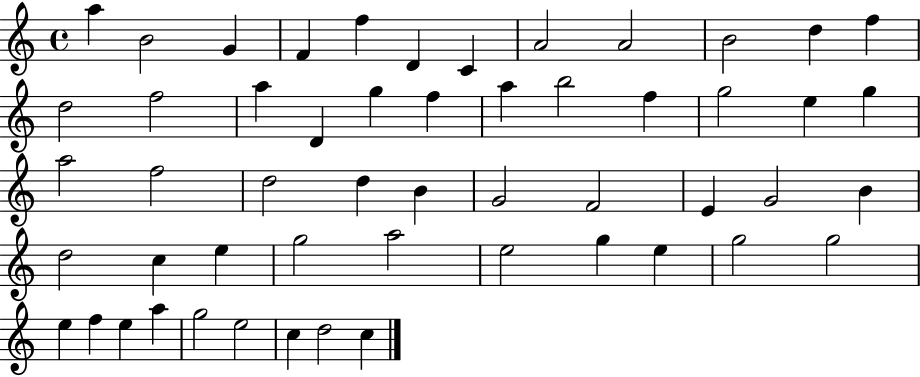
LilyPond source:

{
  \clef treble
  \time 4/4
  \defaultTimeSignature
  \key c \major
  a''4 b'2 g'4 | f'4 f''4 d'4 c'4 | a'2 a'2 | b'2 d''4 f''4 | \break d''2 f''2 | a''4 d'4 g''4 f''4 | a''4 b''2 f''4 | g''2 e''4 g''4 | \break a''2 f''2 | d''2 d''4 b'4 | g'2 f'2 | e'4 g'2 b'4 | \break d''2 c''4 e''4 | g''2 a''2 | e''2 g''4 e''4 | g''2 g''2 | \break e''4 f''4 e''4 a''4 | g''2 e''2 | c''4 d''2 c''4 | \bar "|."
}